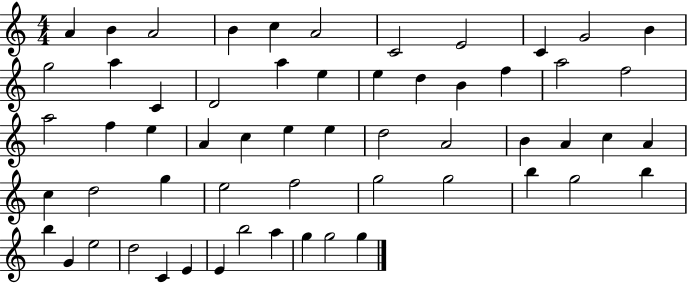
X:1
T:
M:4/4
L:1/8
K:C
A2 B2 A4 | B2 c2 A4 | C4 E4 | C2 G4 B2 |
g4 a2 C2 | D4 a2 e2 | e2 d2 B2 f2 | a4 f4 |
a4 f2 e2 | A2 c2 e2 e2 | d4 A4 | B2 A2 c2 A2 |
c2 d4 g2 | e4 f4 | g4 g4 | b2 g4 b2 |
b2 G2 e4 | d4 C2 E2 | E2 b4 a2 | g2 g4 g2 |]